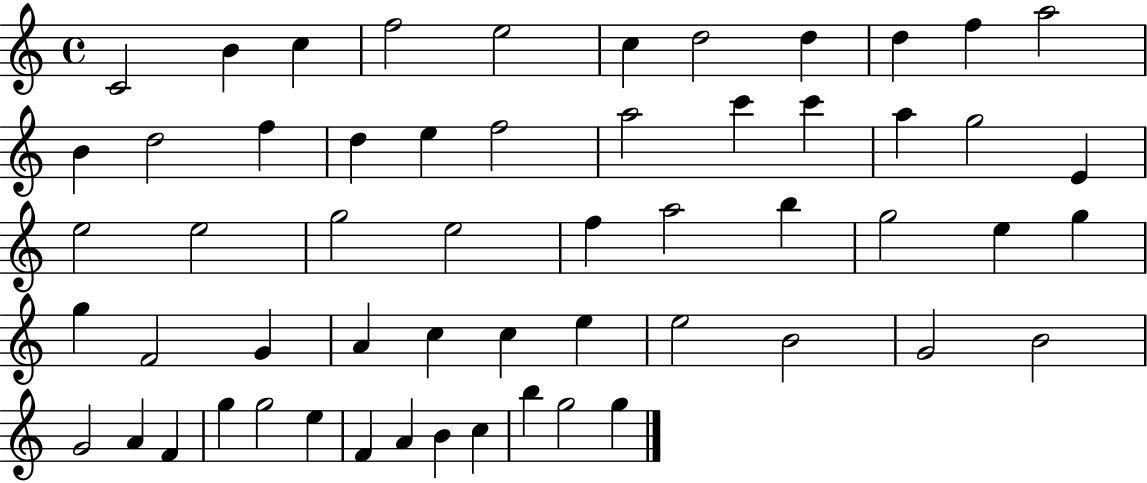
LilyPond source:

{
  \clef treble
  \time 4/4
  \defaultTimeSignature
  \key c \major
  c'2 b'4 c''4 | f''2 e''2 | c''4 d''2 d''4 | d''4 f''4 a''2 | \break b'4 d''2 f''4 | d''4 e''4 f''2 | a''2 c'''4 c'''4 | a''4 g''2 e'4 | \break e''2 e''2 | g''2 e''2 | f''4 a''2 b''4 | g''2 e''4 g''4 | \break g''4 f'2 g'4 | a'4 c''4 c''4 e''4 | e''2 b'2 | g'2 b'2 | \break g'2 a'4 f'4 | g''4 g''2 e''4 | f'4 a'4 b'4 c''4 | b''4 g''2 g''4 | \break \bar "|."
}